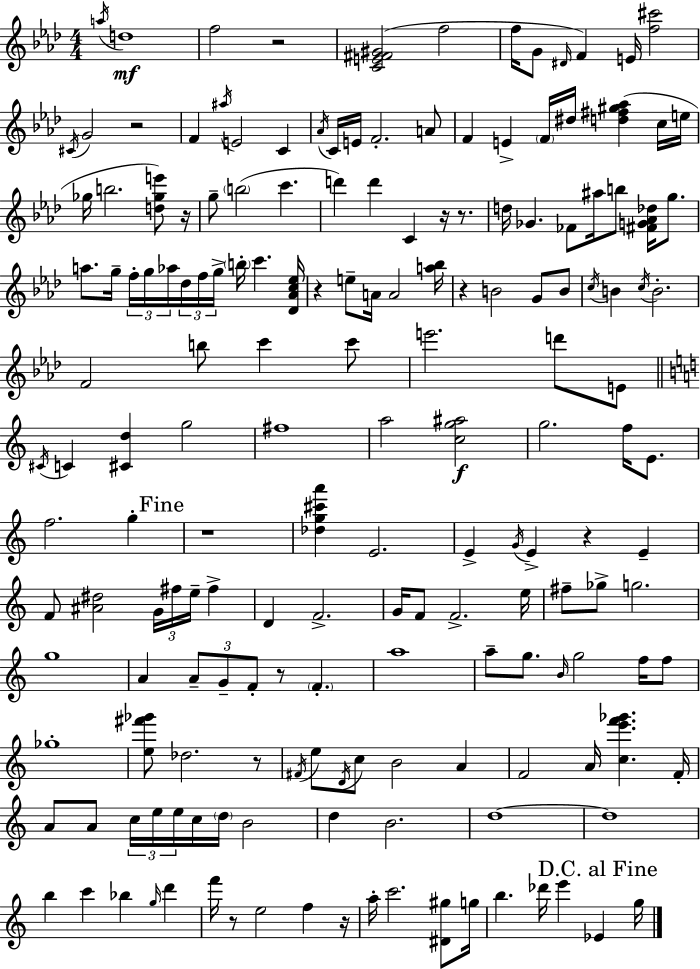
{
  \clef treble
  \numericTimeSignature
  \time 4/4
  \key f \minor
  \acciaccatura { a''16 }\mf d''1 | f''2 r2 | <c' e' fis' gis'>2( f''2 | f''16 g'8 \grace { dis'16 } f'4) e'16 <f'' cis'''>2 | \break \acciaccatura { cis'16 } g'2 r2 | f'4 \acciaccatura { ais''16 } e'2 c'4 | \acciaccatura { aes'16 } c'16 e'16 f'2.-. a'8 | f'4 e'4-> \parenthesize f'16 dis''16 <d'' fis'' gis'' aes''>4( c''16 e''16 | \break ges''16 b''2. <d'' ges'' e'''>8) r16 | g''8-- \parenthesize b''2( c'''4. | d'''4) d'''4 c'4 r16 r8. | d''16 ges'4. fes'8 ais''16 b''8 <fis' g' aes' des''>16 g''8. | \break a''8. g''16-- \tuplet 3/2 { f''16-. g''16 aes''16 } \tuplet 3/2 { des''16 f''16 g''16-> } \parenthesize b''16-. c'''4. <des' aes' c'' ees''>16 | r4 e''8-- a'16 a'2 <a'' bes''>16 | r4 b'2 g'8 b'8 | \acciaccatura { c''16 } b'4 \acciaccatura { c''16 } b'2.-. | \break f'2 b''8 c'''4 c'''8 | e'''2. d'''8 e'8 | \bar "||" \break \key c \major \acciaccatura { cis'16 } c'4 <cis' d''>4 g''2 | fis''1 | a''2 <c'' g'' ais''>2\f | g''2. f''16 e'8. | \break f''2. g''4-. | \once \override Score.RehearsalMark.break-visibility = #begin-of-line-invisible \once \override Score.RehearsalMark.self-alignment-X = #RIGHT \mark "Fine" r1 | <des'' g'' cis''' a'''>4 e'2. | e'4-> \acciaccatura { g'16 } e'4-> r4 e'4-- | \break f'8 <ais' dis''>2 \tuplet 3/2 { g'16 fis''16 e''16-- } fis''4-> | d'4 f'2.-> | g'16 f'8 f'2.-> e''16 | fis''8-- ges''8-> g''2. | \break g''1 | a'4 \tuplet 3/2 { a'8-- g'8-- f'8-. } r8 \parenthesize f'4.-. | a''1 | a''8-- g''8. \grace { b'16 } g''2 f''16 f''8 | \break ges''1-. | <e'' fis''' ges'''>8 des''2. r8 | \acciaccatura { fis'16 } e''8 \acciaccatura { d'16 } c''8 b'2 a'4 | f'2 a'16 <c'' e''' f''' ges'''>4. f'16-. | \break a'8 a'8 \tuplet 3/2 { c''16 e''16 e''16 } c''16 \parenthesize d''16 b'2 | d''4 b'2. | d''1~ | d''1 | \break b''4 c'''4 bes''4 \grace { g''16 } d'''4 | f'''16 r8 e''2 f''4 r16 | a''16-. c'''2. <dis' gis''>8 g''16 | b''4. des'''16 e'''4 ees'4 g''16 | \break \once \override Score.RehearsalMark.break-visibility = #begin-of-line-invisible \once \override Score.RehearsalMark.self-alignment-X = #RIGHT \mark "D.C. al Fine" \bar "|."
}